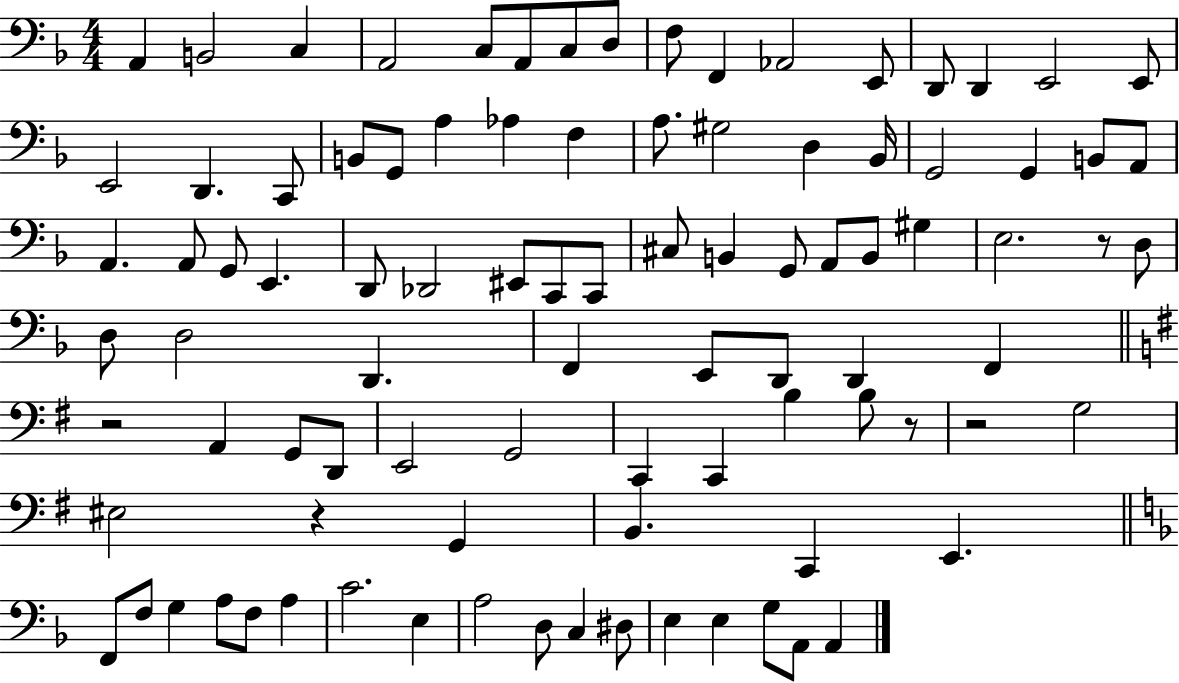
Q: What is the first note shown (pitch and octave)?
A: A2